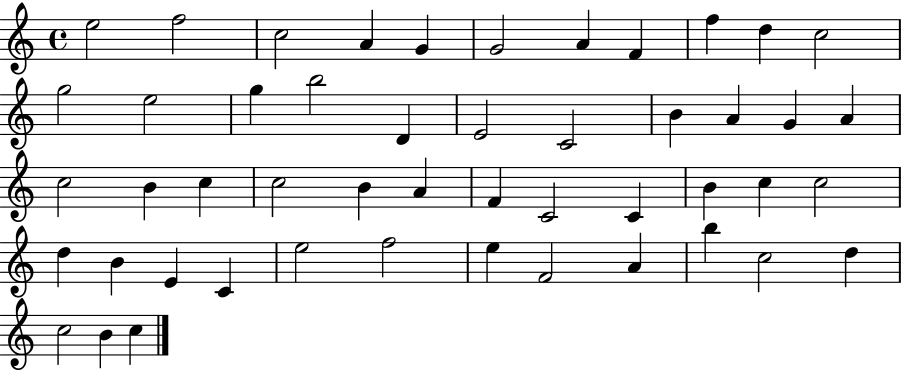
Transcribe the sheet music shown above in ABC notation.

X:1
T:
M:C
L:1/8
K:C
e4 f4 | c4 A2 G2 | G4 A2 F2 | f2 d2 c4 |
g4 e4 | g2 b4 D2 | E4 C4 | B2 A2 G2 A2 |
c4 B2 c2 | c4 B2 A2 | F2 C4 C2 | B2 c2 c4 |
d2 B2 E2 C2 | e4 f4 | e2 F4 A2 | b2 c4 d2 |
c4 B2 c2 |]